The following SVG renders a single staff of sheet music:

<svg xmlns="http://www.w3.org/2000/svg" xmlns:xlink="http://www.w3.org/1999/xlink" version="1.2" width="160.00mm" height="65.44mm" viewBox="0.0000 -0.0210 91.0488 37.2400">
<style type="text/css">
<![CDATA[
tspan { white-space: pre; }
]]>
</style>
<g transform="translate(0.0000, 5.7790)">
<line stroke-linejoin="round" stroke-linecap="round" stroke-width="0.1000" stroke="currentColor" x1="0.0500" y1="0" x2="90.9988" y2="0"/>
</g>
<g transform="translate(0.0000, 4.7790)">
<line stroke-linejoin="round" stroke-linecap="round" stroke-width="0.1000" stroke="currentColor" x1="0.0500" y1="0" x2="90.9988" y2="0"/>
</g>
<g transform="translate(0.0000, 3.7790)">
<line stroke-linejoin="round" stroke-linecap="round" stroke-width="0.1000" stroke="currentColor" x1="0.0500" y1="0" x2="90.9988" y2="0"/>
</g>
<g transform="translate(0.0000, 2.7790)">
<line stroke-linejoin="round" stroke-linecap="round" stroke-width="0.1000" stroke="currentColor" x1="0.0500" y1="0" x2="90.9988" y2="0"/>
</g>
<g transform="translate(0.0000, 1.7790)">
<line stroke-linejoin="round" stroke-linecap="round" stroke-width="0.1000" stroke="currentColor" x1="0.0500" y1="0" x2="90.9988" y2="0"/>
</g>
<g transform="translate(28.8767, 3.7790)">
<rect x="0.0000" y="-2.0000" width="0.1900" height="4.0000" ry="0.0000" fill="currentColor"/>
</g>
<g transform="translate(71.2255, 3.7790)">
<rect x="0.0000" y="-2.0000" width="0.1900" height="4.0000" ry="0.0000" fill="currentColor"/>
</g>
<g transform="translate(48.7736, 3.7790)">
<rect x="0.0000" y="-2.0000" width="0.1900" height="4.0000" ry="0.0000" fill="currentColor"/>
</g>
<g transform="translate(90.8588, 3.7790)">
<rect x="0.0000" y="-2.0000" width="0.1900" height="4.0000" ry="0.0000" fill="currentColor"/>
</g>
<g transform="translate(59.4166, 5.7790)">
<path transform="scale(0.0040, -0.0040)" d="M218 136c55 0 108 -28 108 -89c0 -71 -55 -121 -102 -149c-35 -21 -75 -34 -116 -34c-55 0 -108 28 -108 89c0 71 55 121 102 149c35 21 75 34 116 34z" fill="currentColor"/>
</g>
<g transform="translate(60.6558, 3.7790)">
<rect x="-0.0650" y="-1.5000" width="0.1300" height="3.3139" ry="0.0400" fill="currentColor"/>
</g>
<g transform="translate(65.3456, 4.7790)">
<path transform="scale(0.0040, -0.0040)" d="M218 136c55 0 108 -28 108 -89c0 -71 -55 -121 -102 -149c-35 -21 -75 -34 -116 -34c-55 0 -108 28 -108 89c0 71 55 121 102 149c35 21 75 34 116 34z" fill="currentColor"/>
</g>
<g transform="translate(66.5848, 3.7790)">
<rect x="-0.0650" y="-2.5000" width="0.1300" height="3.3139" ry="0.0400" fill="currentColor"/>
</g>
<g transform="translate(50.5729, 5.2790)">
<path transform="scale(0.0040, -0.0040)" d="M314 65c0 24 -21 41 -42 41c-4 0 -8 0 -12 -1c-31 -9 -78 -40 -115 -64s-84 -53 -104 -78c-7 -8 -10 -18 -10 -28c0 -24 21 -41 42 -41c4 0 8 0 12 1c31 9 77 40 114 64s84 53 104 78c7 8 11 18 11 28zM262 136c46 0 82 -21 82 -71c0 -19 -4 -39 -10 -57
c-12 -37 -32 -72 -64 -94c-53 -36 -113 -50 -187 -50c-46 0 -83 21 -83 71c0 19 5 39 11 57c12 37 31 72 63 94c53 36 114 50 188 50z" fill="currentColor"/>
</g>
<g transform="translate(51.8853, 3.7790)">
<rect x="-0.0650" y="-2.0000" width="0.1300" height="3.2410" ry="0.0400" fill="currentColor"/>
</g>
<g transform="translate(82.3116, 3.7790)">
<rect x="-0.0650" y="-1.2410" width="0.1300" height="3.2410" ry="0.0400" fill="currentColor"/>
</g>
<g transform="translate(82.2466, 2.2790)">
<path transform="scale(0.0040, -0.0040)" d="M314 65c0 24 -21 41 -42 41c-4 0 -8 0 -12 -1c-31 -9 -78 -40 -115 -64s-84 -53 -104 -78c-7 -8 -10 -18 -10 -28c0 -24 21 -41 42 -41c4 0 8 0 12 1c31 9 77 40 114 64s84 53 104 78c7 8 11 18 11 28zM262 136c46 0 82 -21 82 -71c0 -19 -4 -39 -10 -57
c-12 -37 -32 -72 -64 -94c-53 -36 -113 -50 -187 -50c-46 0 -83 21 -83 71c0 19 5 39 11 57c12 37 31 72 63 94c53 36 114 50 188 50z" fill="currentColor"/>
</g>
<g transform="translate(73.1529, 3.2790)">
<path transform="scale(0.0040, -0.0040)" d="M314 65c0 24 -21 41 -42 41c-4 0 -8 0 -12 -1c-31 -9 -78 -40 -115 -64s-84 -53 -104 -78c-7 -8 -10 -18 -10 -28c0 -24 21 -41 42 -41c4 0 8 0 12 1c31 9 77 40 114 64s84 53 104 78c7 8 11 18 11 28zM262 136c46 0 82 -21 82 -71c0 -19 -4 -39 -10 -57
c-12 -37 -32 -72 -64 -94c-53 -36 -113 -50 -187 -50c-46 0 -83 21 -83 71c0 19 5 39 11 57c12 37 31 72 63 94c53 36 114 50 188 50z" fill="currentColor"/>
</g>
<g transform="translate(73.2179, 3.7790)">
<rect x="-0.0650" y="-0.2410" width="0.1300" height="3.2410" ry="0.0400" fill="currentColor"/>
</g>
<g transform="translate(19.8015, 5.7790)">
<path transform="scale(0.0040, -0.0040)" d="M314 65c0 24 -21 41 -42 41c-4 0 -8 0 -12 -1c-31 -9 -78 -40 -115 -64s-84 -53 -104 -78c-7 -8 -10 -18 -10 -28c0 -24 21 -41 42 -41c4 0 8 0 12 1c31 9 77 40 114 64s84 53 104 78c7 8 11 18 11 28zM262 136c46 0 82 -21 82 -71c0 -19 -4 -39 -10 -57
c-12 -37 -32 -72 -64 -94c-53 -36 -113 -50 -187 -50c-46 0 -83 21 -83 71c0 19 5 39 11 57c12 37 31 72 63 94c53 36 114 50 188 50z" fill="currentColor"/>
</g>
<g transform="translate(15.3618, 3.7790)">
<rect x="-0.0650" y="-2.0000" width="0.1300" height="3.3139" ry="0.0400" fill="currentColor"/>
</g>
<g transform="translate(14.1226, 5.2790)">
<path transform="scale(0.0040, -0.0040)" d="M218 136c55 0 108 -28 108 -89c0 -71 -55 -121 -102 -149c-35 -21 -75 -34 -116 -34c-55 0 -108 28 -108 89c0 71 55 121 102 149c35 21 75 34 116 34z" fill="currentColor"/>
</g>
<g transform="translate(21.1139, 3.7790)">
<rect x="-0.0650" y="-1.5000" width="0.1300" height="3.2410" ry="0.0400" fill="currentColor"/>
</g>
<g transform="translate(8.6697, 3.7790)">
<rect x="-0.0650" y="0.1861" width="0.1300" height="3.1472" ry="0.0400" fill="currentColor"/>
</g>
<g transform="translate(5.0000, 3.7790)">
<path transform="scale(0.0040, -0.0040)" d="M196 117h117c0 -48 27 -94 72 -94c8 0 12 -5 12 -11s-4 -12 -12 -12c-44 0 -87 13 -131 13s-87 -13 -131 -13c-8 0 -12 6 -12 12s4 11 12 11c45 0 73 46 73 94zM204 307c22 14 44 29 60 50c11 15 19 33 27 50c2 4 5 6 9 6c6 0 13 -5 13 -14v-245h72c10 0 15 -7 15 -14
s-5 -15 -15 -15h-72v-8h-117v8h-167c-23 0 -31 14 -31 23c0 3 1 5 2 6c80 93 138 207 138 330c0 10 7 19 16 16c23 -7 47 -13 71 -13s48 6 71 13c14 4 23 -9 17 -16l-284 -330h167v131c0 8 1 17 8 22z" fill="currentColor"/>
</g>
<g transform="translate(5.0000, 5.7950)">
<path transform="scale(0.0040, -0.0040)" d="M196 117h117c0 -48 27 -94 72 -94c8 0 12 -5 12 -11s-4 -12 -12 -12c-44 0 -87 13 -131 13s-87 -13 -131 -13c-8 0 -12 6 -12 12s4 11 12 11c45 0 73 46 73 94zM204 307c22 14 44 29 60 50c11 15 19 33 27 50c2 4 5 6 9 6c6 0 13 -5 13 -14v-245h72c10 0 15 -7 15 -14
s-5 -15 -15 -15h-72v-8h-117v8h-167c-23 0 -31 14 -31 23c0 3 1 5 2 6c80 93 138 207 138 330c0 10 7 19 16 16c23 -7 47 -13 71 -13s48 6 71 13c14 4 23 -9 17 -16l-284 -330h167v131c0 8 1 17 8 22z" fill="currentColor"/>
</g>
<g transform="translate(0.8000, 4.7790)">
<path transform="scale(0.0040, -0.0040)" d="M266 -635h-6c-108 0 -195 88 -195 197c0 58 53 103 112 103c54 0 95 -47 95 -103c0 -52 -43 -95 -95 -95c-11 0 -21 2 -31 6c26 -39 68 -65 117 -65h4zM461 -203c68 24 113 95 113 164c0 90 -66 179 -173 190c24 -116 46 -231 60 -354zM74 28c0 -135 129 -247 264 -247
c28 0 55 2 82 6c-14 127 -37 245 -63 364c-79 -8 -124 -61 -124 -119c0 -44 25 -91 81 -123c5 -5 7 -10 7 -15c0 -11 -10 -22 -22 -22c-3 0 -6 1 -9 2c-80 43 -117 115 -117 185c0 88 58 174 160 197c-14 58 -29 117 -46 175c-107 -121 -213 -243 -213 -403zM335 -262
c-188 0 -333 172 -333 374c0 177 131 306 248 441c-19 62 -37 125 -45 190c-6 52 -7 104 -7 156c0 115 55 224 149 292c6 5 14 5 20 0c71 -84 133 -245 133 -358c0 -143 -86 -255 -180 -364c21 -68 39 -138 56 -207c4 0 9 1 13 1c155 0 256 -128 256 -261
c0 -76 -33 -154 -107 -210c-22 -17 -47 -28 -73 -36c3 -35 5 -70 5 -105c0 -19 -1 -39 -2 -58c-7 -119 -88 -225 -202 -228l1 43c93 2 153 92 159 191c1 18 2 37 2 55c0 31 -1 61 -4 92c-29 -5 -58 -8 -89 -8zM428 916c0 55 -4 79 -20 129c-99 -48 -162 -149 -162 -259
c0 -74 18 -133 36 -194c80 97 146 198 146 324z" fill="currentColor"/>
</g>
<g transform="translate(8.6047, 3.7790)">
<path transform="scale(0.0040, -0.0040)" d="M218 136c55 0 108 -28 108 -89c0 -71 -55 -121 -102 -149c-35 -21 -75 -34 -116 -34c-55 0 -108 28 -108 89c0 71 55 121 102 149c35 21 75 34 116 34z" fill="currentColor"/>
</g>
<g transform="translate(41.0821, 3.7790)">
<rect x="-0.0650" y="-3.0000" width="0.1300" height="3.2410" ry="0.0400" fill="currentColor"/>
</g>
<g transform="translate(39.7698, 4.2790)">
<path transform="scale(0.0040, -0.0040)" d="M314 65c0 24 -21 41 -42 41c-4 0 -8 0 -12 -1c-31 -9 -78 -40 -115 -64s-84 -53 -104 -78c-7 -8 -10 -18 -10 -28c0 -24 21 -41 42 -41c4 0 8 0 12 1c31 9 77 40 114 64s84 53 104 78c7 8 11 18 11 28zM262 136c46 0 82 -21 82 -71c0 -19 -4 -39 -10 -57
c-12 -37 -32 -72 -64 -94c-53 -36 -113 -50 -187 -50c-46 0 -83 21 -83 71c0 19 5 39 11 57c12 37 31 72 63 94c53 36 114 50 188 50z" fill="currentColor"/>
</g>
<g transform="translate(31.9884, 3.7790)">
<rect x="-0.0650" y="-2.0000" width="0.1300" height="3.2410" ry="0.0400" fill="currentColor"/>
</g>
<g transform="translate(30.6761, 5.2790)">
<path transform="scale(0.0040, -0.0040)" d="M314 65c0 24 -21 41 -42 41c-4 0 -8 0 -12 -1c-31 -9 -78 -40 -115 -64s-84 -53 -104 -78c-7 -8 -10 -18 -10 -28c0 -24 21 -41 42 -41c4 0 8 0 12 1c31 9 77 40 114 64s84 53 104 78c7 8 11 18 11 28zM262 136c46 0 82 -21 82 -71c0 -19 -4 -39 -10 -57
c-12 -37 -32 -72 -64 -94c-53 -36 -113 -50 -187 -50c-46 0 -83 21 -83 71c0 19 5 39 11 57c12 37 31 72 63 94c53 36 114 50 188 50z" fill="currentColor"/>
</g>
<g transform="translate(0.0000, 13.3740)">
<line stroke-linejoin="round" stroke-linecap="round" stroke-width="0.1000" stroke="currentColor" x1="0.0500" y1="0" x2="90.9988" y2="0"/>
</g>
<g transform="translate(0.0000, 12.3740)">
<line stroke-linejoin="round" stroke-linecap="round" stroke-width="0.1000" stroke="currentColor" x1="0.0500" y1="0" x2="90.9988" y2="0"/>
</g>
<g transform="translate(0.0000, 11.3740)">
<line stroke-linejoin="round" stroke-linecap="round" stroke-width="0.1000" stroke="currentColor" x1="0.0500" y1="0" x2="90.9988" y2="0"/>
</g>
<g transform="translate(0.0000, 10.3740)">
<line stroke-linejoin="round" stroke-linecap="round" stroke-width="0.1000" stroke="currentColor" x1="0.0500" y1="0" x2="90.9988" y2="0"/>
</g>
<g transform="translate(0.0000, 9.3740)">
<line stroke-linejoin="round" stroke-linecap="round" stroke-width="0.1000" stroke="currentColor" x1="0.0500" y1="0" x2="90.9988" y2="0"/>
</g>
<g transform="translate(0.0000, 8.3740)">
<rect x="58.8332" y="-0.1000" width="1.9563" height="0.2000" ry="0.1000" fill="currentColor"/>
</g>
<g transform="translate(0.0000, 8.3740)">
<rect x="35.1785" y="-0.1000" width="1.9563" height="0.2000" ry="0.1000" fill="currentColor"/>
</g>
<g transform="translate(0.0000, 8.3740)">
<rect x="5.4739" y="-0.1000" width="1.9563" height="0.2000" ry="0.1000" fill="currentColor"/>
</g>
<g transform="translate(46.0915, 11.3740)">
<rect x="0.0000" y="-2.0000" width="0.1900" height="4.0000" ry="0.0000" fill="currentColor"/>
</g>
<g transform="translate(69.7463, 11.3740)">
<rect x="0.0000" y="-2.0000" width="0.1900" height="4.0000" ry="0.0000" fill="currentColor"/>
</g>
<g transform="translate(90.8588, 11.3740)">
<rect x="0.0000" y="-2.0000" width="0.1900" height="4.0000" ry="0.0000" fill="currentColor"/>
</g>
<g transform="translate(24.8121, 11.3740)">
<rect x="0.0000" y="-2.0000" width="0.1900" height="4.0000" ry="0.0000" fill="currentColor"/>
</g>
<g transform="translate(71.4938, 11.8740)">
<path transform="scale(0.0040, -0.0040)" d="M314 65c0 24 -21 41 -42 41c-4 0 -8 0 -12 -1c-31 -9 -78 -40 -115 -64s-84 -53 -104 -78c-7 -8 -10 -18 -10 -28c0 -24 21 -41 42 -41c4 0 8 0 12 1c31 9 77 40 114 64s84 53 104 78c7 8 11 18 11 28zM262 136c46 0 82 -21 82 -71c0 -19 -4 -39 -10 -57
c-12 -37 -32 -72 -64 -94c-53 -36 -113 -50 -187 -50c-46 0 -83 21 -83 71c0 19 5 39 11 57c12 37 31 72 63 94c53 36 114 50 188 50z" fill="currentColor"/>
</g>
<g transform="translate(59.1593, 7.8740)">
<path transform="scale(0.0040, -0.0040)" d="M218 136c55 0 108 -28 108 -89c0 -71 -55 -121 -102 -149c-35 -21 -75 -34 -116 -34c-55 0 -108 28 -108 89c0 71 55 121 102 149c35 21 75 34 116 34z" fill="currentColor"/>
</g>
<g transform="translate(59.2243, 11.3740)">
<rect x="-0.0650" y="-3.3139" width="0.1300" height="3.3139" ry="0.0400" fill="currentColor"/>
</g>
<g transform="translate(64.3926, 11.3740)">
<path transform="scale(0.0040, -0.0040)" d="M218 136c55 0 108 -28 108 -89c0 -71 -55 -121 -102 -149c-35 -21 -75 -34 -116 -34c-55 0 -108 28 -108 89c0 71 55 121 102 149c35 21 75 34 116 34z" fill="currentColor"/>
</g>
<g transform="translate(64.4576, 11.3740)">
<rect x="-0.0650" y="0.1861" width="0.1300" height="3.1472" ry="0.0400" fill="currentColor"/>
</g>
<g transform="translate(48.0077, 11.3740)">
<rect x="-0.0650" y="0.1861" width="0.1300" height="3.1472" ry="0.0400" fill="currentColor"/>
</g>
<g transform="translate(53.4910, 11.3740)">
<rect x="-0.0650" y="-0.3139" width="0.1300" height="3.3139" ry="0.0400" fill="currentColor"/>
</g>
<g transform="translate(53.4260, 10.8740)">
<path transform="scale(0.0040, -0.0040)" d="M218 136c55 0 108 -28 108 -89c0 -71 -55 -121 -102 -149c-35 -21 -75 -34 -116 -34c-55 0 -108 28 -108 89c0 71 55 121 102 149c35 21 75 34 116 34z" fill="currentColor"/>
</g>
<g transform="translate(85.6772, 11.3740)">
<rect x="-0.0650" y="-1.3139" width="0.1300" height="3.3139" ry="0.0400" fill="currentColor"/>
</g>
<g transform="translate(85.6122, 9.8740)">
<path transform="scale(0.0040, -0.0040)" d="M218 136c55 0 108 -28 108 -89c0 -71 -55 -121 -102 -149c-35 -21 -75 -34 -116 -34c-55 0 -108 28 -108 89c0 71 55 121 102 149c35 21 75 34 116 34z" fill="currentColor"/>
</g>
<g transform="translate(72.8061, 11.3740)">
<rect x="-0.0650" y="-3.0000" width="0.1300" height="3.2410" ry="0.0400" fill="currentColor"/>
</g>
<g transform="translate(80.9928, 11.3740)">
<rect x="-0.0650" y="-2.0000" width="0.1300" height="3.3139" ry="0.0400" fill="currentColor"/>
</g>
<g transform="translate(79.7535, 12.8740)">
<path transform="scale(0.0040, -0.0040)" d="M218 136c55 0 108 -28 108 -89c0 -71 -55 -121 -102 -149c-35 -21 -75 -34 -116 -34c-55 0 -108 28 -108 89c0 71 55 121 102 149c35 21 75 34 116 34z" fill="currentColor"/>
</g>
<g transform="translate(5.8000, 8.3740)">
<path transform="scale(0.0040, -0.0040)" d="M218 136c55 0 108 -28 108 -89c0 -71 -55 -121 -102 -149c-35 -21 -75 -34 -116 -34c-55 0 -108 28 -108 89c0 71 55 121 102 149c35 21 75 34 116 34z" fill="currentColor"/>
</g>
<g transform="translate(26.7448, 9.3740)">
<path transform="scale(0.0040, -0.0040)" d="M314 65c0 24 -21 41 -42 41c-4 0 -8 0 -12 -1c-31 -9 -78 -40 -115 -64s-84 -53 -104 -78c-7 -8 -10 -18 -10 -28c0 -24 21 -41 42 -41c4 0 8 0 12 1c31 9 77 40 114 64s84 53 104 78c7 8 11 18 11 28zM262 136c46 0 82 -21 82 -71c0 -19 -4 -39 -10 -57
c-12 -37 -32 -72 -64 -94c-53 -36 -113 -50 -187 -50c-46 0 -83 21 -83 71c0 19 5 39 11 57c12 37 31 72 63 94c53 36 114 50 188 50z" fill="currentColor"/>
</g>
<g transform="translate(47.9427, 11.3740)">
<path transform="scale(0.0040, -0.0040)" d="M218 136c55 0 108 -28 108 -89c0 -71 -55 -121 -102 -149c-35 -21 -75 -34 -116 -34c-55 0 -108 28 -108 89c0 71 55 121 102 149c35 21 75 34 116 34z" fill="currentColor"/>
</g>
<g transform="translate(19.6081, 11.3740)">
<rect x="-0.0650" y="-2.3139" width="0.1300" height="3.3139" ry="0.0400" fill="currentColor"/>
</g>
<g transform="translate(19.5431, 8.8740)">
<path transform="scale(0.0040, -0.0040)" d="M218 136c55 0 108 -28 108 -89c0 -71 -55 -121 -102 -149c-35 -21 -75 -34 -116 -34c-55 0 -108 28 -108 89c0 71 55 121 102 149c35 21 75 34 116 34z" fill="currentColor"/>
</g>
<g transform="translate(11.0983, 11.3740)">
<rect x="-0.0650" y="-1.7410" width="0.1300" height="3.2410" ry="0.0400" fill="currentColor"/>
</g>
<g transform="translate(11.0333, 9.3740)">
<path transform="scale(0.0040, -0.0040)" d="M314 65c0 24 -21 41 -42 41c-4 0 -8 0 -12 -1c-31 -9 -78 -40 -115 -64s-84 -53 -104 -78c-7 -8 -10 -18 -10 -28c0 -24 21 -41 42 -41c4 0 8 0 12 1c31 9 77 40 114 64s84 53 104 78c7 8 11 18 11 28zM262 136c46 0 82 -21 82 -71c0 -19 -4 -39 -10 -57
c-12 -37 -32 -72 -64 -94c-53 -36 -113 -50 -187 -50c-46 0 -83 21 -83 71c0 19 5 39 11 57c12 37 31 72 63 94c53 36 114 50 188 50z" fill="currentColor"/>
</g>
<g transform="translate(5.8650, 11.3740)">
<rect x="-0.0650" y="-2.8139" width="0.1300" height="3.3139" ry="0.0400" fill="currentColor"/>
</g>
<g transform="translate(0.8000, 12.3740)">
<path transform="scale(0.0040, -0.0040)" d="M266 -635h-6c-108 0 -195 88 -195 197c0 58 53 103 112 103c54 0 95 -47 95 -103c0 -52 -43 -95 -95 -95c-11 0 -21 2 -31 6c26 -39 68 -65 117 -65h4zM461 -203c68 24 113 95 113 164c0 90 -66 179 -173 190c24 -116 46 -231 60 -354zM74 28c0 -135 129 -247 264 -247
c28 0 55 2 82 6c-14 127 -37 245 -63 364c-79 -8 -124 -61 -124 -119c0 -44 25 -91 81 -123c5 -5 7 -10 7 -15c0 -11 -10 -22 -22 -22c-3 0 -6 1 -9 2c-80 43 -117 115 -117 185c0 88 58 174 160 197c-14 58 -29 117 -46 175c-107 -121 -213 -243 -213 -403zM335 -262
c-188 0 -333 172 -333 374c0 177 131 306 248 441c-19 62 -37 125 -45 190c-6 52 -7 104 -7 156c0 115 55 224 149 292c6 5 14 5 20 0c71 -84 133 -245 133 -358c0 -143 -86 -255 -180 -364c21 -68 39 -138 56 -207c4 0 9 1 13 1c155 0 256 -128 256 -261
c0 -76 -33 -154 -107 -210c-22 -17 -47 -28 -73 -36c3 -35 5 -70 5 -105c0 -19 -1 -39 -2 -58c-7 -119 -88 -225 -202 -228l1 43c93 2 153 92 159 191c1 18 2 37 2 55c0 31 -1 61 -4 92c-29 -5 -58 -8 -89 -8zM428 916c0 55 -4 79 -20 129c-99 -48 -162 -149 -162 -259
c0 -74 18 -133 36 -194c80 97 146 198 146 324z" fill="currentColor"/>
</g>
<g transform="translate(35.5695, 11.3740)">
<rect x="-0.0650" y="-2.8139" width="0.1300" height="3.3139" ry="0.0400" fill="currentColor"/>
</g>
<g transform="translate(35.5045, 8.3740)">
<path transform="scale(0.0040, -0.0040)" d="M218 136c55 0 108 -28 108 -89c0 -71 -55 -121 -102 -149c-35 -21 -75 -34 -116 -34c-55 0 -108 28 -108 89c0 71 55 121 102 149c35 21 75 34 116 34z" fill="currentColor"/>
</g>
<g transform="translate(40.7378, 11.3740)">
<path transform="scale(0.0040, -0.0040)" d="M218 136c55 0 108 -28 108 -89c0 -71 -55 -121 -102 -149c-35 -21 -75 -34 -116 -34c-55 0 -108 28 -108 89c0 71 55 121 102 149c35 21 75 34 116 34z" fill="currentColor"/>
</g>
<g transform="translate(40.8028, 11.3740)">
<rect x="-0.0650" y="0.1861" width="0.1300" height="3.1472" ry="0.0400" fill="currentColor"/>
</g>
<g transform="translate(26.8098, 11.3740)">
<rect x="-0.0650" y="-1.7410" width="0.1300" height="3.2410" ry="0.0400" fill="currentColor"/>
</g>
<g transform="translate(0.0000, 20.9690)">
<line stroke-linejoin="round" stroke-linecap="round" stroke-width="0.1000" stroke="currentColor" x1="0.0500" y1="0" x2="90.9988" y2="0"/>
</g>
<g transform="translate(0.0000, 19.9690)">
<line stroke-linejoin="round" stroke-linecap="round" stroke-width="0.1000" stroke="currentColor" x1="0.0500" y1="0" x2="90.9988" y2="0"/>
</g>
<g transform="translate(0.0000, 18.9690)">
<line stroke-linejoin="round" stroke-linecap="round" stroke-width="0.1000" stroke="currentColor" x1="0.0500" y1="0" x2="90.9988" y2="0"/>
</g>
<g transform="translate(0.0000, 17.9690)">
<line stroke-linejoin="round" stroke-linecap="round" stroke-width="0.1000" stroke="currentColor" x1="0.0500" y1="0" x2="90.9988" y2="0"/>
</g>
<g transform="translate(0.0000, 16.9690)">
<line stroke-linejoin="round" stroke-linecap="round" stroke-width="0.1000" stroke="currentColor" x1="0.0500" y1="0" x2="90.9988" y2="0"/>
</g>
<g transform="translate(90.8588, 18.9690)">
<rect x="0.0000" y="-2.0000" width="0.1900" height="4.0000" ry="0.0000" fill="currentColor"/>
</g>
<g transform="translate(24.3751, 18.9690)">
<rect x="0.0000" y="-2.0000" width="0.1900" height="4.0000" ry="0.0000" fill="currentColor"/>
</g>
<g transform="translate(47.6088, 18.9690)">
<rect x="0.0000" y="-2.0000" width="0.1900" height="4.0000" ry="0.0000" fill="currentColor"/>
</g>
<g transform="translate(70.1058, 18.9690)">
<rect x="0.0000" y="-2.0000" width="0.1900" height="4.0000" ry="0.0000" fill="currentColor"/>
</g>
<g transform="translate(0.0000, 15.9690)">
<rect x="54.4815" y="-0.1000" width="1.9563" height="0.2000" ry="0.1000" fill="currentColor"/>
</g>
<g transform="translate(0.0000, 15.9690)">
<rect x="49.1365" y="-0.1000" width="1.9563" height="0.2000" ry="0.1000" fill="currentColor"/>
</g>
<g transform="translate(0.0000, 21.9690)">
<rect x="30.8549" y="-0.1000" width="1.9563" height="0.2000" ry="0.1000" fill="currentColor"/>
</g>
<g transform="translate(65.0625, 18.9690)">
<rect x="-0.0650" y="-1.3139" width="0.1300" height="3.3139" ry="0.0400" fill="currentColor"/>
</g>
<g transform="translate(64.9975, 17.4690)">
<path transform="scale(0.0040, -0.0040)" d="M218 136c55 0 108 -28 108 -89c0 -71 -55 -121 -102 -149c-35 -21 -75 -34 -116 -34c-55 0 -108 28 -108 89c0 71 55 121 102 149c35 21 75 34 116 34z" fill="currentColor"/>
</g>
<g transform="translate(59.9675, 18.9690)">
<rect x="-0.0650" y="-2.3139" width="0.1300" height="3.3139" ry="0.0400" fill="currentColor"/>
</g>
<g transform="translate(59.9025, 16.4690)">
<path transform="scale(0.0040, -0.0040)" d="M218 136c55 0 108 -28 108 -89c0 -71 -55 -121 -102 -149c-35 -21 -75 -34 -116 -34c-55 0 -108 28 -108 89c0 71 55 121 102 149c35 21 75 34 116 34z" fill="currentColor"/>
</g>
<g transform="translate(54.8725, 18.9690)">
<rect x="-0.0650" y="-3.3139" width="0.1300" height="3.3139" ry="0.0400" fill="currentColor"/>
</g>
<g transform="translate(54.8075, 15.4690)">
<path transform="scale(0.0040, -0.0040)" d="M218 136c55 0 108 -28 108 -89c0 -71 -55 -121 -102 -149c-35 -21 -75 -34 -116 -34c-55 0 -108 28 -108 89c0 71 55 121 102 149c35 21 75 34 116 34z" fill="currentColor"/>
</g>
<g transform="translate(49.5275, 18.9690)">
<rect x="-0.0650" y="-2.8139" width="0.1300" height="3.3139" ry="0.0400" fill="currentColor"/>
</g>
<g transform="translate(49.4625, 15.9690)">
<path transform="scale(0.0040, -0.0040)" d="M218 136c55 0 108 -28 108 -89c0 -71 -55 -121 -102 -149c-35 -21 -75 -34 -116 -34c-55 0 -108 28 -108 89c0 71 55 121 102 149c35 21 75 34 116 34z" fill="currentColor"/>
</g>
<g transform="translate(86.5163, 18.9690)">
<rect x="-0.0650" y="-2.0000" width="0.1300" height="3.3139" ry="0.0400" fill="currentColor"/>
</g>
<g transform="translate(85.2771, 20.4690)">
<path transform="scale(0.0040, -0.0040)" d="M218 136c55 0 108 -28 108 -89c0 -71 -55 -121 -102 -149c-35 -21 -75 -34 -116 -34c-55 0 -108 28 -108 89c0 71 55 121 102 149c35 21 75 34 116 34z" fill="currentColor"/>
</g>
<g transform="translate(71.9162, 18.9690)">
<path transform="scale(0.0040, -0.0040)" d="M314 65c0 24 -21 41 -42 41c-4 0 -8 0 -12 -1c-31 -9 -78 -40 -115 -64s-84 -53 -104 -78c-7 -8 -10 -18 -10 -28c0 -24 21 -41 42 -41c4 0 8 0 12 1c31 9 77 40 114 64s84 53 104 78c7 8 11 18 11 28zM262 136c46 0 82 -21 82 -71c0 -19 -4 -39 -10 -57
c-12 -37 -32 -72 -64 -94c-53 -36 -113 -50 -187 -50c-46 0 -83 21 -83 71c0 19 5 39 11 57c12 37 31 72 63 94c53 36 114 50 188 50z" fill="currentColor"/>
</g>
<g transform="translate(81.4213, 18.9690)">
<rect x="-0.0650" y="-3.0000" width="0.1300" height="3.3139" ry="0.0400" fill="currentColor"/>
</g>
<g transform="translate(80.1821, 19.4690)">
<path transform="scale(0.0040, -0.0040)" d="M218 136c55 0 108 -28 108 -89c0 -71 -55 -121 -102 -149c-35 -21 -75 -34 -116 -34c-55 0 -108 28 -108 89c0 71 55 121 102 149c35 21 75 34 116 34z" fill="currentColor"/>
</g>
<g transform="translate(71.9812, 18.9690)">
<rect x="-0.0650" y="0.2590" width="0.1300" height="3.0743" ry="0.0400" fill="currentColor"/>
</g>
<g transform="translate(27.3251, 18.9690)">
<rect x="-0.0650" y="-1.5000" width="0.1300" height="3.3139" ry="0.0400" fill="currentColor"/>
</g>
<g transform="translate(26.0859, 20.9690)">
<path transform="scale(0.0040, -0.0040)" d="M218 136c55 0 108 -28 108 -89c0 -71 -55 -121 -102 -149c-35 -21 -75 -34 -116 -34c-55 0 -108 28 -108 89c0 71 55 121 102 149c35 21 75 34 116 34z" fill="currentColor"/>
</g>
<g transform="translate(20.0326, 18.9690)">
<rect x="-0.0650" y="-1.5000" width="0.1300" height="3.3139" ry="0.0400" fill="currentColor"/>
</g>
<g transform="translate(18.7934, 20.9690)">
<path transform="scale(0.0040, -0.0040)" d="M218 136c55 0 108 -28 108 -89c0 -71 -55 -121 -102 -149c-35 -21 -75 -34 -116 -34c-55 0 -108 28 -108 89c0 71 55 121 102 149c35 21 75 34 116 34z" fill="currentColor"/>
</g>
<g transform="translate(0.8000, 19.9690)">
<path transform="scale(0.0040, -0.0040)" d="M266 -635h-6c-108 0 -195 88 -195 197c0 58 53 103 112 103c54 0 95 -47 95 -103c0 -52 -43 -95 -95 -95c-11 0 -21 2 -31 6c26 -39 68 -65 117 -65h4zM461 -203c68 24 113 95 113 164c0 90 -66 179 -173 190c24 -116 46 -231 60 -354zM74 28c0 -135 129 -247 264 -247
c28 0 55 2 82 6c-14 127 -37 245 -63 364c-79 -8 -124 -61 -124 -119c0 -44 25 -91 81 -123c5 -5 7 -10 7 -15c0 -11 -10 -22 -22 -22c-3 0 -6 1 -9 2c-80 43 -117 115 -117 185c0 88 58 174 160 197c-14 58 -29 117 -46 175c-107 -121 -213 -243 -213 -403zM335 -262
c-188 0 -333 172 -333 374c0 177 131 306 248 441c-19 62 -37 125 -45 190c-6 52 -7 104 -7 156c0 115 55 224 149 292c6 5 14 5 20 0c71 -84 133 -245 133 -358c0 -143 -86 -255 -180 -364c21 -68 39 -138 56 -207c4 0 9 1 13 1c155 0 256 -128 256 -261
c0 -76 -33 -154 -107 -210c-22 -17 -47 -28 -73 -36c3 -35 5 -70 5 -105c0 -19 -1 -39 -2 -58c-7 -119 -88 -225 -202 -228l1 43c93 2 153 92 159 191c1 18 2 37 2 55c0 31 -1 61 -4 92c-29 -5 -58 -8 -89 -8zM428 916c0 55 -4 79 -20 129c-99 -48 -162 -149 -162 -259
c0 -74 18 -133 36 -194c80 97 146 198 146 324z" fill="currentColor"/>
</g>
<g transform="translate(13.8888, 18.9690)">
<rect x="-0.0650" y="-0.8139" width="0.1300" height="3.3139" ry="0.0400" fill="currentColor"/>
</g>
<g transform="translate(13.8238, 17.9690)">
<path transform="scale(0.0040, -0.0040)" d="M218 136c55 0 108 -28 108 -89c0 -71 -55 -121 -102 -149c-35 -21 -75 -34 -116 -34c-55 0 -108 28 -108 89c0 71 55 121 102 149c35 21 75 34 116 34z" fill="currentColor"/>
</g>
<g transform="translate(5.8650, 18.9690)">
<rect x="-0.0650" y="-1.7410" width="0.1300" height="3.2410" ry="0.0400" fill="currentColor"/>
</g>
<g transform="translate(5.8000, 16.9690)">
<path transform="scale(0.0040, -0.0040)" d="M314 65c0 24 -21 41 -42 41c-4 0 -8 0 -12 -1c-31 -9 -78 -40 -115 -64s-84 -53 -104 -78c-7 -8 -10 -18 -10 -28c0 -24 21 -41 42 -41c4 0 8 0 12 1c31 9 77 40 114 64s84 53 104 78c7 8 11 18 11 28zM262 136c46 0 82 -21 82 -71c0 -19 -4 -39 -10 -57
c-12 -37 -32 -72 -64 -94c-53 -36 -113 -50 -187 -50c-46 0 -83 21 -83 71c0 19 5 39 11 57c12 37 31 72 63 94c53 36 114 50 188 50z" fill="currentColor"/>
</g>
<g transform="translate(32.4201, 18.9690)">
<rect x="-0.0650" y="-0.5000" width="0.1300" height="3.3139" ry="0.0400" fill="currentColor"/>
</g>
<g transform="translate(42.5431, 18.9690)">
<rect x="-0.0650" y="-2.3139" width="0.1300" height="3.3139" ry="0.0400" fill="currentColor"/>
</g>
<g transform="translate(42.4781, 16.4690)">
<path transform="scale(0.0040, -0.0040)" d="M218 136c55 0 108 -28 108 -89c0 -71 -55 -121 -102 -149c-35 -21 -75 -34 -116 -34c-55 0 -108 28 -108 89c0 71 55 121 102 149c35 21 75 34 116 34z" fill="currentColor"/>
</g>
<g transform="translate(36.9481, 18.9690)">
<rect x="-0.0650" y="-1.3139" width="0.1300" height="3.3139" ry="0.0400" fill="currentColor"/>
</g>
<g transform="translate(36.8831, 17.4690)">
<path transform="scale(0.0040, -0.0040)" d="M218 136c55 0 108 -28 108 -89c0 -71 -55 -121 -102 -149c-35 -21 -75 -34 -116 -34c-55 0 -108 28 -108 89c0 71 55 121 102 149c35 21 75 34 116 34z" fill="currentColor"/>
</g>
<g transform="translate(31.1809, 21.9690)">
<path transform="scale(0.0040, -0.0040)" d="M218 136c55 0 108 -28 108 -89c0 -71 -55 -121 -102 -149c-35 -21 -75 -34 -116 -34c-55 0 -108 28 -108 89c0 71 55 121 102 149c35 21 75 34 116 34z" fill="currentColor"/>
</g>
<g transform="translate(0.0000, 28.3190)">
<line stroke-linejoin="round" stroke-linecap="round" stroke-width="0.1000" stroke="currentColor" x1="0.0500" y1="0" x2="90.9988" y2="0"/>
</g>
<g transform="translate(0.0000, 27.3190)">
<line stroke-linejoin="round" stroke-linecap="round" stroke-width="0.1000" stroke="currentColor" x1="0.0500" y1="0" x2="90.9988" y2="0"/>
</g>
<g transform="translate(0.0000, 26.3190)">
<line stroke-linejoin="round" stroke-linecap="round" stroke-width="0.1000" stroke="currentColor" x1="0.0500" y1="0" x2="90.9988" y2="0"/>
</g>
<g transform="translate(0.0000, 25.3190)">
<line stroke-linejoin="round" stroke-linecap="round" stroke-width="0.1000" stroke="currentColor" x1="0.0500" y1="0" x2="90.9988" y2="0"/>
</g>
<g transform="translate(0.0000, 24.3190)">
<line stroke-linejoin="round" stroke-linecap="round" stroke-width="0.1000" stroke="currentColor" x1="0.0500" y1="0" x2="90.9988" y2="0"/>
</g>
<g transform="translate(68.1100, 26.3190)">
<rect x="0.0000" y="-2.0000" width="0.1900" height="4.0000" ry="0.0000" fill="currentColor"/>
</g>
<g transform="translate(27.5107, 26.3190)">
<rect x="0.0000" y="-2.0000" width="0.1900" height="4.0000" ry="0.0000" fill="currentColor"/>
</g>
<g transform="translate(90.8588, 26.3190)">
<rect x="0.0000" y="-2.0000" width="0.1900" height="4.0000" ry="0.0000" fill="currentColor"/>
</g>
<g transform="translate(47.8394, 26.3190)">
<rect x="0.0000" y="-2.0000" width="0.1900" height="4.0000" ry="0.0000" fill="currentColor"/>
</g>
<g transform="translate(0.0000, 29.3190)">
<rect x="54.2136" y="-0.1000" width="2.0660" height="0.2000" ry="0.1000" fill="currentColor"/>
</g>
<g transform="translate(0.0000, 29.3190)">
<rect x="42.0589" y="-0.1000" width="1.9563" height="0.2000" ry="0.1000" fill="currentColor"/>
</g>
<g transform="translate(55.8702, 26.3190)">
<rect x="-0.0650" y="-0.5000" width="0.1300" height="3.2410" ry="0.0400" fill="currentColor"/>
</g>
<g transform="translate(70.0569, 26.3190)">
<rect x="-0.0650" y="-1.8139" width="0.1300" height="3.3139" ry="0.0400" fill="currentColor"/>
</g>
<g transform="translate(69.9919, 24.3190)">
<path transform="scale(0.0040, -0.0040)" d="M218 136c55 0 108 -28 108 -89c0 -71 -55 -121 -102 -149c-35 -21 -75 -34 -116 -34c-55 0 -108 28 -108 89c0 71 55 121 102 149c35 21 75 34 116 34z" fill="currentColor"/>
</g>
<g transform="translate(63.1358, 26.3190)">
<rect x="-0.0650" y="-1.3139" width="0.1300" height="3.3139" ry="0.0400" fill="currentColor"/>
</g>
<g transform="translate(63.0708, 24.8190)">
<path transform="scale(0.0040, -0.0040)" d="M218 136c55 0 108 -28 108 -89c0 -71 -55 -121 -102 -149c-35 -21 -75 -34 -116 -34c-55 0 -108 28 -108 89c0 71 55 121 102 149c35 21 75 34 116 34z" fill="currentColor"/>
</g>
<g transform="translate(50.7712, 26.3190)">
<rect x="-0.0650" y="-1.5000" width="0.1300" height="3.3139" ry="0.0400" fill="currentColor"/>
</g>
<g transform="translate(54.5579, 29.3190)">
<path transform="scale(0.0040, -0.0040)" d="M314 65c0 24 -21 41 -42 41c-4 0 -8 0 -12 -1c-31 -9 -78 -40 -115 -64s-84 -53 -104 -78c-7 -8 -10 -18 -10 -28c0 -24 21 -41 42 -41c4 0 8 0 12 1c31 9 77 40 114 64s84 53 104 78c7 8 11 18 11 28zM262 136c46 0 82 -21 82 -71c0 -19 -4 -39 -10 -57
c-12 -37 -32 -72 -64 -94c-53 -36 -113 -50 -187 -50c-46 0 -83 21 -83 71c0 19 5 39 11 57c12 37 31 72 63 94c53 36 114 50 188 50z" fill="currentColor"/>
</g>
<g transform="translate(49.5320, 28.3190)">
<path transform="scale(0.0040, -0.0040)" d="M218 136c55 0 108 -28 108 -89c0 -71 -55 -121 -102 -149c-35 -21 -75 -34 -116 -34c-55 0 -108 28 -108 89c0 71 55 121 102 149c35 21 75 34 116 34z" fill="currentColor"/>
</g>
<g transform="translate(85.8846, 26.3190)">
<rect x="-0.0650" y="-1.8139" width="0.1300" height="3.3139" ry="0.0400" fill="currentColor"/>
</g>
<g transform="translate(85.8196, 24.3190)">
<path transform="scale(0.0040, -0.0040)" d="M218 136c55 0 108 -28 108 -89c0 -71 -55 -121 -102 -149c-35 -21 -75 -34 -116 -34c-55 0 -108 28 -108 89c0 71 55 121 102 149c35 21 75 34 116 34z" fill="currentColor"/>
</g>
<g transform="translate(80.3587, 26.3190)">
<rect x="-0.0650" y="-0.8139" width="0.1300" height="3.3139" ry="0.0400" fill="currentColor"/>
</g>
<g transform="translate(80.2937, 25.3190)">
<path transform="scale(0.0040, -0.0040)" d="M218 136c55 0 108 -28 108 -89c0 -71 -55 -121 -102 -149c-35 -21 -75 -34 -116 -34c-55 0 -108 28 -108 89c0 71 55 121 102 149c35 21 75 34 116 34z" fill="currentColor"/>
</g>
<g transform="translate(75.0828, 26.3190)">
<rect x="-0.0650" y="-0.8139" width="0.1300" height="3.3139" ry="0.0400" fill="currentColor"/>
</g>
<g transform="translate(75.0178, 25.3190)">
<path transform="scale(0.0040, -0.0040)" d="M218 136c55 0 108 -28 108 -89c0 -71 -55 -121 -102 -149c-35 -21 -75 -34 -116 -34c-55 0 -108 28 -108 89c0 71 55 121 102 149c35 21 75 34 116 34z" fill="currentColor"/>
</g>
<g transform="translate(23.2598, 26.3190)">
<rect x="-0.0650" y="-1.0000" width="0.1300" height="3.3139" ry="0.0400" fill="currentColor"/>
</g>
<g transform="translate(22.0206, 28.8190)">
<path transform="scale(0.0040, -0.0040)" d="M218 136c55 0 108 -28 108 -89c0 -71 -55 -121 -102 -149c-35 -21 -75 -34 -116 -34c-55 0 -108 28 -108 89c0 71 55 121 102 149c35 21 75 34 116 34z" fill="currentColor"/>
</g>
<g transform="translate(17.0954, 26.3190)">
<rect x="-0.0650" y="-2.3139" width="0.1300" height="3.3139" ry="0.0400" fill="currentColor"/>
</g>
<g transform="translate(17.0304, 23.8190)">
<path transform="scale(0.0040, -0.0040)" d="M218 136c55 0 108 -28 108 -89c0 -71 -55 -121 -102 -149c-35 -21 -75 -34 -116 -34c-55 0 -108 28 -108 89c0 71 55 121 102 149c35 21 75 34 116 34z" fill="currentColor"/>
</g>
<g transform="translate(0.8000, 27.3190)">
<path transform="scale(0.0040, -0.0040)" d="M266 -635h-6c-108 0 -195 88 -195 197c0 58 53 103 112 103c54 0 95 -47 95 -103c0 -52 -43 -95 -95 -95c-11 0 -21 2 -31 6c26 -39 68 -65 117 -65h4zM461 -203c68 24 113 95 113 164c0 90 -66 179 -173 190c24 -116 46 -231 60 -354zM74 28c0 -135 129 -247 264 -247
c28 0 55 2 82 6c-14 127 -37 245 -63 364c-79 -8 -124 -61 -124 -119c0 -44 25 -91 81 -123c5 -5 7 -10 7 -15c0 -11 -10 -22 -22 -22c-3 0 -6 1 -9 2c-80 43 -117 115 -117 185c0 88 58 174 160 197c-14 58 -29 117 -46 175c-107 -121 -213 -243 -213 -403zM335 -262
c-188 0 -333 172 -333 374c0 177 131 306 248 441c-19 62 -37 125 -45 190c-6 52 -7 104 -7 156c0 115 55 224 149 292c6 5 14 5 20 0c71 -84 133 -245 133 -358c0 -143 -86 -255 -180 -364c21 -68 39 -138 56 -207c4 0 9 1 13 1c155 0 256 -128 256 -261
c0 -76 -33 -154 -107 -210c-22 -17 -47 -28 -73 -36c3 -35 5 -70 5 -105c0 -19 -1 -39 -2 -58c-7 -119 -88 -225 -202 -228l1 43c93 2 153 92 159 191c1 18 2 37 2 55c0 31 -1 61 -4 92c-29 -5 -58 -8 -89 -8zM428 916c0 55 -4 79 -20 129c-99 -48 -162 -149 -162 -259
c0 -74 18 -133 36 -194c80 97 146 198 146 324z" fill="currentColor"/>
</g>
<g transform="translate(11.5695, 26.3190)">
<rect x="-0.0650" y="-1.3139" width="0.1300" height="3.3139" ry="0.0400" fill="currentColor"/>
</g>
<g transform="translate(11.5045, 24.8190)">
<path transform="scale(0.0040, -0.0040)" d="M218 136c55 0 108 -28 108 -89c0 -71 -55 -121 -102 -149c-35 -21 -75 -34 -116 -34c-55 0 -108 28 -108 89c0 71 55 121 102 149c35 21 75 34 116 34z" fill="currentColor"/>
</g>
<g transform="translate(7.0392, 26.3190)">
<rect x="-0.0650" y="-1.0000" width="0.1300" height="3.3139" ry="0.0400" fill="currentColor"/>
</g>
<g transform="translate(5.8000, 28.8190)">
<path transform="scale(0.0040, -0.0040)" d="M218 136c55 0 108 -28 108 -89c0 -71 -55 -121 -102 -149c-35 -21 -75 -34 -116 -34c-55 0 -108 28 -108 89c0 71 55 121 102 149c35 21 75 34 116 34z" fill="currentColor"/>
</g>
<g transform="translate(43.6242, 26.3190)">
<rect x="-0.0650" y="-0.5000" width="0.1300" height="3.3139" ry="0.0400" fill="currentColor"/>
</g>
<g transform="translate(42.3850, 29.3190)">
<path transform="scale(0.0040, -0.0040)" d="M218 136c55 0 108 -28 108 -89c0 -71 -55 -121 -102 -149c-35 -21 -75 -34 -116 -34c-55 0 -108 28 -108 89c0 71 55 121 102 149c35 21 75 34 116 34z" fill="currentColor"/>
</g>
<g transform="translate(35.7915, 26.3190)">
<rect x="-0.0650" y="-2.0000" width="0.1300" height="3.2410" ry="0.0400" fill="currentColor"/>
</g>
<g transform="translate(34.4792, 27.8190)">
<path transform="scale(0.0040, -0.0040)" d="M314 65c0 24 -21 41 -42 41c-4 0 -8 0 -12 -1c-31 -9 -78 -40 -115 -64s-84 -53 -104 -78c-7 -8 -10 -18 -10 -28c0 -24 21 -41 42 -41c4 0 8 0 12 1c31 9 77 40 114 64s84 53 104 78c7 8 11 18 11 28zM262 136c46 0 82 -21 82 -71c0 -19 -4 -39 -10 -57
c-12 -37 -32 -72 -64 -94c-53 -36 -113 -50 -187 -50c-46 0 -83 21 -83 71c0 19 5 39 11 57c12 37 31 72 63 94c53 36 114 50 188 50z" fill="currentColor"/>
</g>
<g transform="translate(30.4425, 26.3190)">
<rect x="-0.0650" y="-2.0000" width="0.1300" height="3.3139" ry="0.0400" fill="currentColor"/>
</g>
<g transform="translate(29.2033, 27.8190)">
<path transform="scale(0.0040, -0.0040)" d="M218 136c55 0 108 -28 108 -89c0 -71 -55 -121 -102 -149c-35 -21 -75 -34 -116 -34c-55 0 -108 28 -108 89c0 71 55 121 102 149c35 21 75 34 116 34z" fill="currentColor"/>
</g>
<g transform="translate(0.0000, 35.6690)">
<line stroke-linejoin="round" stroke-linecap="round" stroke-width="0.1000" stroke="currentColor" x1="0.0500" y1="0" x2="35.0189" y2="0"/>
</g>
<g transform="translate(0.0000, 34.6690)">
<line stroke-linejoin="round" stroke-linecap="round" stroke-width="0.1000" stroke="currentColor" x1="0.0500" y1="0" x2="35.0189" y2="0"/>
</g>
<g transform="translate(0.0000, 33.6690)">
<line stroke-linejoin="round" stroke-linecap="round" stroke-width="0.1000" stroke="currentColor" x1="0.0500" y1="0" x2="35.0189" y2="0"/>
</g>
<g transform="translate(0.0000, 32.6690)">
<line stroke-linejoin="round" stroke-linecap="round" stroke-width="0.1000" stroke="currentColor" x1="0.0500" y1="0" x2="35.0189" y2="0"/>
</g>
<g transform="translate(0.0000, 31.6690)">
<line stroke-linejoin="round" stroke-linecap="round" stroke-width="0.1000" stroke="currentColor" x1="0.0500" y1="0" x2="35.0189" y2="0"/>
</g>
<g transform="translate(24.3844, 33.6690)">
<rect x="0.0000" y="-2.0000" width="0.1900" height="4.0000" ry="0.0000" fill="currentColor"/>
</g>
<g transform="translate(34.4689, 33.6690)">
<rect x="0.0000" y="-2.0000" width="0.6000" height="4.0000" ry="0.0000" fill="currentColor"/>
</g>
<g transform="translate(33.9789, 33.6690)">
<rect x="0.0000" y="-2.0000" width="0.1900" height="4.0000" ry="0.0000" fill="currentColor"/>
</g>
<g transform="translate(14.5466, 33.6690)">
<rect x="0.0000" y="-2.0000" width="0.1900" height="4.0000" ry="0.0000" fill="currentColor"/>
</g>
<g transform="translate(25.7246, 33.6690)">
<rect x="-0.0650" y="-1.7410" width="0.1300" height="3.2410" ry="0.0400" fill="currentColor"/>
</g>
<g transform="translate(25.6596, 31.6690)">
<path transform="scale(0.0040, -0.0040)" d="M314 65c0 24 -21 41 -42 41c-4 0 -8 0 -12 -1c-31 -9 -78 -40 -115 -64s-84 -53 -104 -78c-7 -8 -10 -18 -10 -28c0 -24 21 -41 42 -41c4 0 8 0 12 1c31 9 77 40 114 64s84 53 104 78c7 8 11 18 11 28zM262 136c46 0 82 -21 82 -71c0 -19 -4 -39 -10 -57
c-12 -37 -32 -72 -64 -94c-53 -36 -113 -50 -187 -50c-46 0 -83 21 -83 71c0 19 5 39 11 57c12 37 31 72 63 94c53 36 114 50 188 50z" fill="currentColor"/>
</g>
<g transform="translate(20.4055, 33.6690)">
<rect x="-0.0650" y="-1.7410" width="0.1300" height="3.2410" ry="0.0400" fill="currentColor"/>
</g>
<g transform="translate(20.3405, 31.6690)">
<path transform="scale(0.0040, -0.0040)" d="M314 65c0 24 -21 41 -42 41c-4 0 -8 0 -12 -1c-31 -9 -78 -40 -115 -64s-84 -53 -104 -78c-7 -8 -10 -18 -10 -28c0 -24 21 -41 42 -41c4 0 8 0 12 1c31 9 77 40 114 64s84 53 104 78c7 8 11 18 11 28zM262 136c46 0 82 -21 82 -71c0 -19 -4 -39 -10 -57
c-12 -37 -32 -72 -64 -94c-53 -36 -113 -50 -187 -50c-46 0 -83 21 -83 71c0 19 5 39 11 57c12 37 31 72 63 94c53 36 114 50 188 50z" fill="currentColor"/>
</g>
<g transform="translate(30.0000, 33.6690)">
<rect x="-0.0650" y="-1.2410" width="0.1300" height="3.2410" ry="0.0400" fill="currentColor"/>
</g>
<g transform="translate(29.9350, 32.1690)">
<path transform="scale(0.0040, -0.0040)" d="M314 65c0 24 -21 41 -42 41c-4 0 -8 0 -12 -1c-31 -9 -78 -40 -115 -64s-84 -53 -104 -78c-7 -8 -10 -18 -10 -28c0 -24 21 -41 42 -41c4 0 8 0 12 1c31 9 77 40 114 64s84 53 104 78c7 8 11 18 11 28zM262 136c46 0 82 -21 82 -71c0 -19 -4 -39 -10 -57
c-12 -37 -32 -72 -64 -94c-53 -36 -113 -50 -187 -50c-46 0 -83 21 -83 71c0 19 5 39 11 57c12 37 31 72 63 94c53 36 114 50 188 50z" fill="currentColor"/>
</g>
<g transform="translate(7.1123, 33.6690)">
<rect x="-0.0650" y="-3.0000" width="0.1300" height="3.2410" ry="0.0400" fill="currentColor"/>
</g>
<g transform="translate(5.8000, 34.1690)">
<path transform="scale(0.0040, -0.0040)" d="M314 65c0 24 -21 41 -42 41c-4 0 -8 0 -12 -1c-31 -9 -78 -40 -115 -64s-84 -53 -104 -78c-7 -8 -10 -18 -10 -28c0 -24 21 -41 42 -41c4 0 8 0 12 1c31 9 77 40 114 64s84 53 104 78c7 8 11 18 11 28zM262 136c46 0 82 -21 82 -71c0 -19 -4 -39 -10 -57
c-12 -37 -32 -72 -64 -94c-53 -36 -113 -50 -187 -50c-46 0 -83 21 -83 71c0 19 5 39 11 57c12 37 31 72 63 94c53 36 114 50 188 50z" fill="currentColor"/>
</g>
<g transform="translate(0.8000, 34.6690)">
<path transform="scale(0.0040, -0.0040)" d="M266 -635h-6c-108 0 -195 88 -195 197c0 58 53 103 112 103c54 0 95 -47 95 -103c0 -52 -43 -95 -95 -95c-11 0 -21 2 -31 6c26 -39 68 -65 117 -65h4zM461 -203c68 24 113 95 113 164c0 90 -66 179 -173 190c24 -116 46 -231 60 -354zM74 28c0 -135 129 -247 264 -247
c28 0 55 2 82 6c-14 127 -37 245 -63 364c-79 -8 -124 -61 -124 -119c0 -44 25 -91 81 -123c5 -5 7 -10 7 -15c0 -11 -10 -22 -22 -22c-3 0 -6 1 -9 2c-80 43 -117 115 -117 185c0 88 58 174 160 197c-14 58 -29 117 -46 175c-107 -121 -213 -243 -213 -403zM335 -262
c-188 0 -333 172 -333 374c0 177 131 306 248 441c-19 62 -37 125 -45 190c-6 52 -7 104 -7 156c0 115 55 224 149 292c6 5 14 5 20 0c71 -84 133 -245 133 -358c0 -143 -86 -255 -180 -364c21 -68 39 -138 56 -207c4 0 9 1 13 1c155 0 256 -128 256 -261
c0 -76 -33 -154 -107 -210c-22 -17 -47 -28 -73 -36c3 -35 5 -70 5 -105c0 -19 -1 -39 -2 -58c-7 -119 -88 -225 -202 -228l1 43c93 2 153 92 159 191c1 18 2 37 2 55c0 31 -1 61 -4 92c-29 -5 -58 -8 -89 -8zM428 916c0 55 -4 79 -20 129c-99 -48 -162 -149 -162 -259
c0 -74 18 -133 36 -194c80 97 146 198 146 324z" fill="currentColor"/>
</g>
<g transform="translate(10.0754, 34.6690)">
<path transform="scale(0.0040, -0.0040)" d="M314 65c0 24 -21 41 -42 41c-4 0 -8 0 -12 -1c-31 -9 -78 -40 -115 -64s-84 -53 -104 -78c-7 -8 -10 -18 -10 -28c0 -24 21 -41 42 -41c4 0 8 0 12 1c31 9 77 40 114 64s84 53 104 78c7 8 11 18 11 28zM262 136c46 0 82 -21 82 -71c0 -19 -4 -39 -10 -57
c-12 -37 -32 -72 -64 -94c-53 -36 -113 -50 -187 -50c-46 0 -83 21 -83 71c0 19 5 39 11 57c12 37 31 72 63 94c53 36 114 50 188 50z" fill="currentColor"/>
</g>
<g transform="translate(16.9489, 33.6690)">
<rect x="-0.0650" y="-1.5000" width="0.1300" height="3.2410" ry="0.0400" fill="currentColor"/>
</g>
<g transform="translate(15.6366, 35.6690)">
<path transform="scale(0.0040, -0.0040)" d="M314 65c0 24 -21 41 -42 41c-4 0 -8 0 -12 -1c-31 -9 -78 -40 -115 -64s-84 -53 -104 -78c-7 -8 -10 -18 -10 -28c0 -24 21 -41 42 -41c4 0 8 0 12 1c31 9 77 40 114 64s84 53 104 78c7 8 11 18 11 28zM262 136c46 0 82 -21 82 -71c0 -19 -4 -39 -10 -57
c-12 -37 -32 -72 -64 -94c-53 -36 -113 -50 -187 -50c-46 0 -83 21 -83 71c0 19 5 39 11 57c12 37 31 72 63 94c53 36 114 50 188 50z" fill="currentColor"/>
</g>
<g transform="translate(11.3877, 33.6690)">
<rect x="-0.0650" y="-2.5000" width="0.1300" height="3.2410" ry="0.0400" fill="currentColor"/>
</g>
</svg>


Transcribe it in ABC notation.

X:1
T:
M:4/4
L:1/8
K:C
B2 F2 E4 | F4 A4 | F4 E2 G2 | c4 e4 |
a2 f4 g2 | f4 a2 B2 | B2 c2 b2 B2 | A4 F2 e2 |
f4 d2 E2 | E2 C2 e2 g2 | a2 b2 g2 e2 | B4 A2 F2 |
D2 e2 g2 D2 | F2 F4 C2 | E2 C4 e2 | f2 d2 d2 f2 |
A4 G4 | E4 f4 | f4 e4 |]